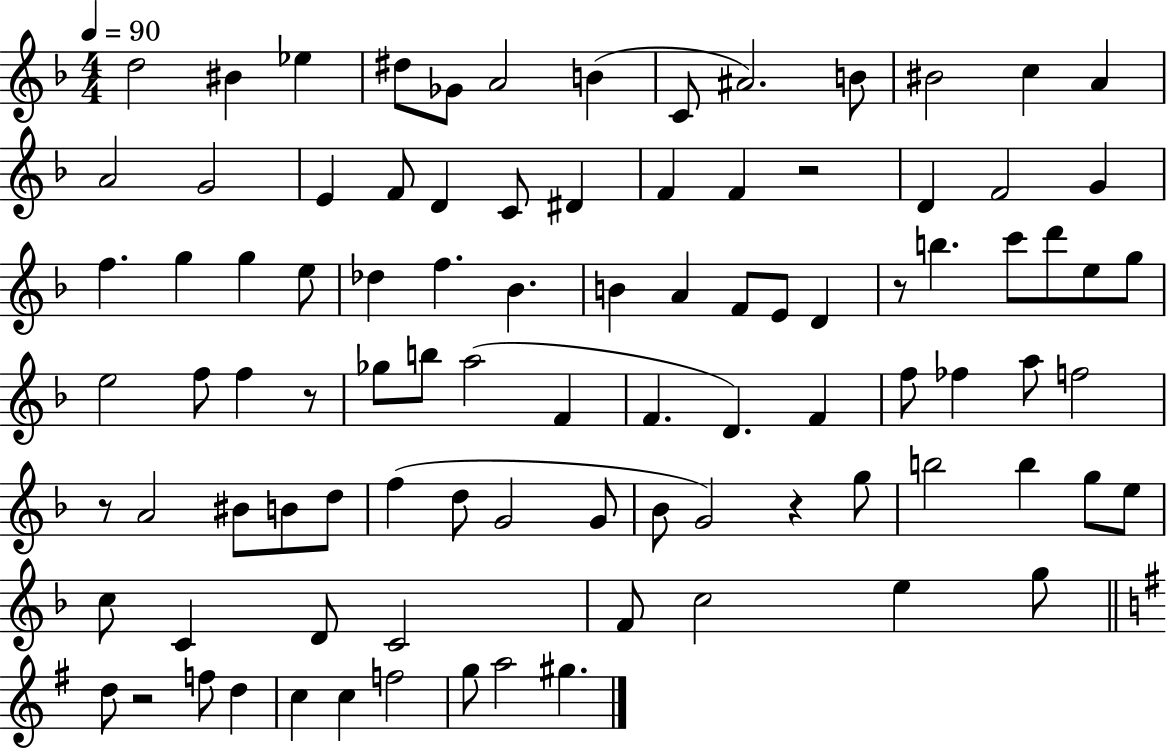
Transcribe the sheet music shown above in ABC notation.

X:1
T:
M:4/4
L:1/8
Q:1/4=90
K:F
d4 ^B2 _e2 | ^d _G A4 (=B2 | C ^A6) =B | ^B4 c2 A2 |
A4 G4 | E2 F D2 C ^D2 | F2 F2 z4 | D2 F4 G2 |
f3 g2 g2 e | _d2 f3 B3 | =B2 A2 F E D2 | z =b3 c' d' e g |
e4 f f2 z | _g =b (a4 F2 | F3 D3) F2 | f _f2 a =f4 |
z A4 ^B =B d | (f2 d G4 G | B G4) z2 g | =b4 =b2 g e |
c C2 D C4 | F c4 e2 g ||
K:G
d z4 =f d2 | c2 c2 =f4 | g a4 ^g3 |]